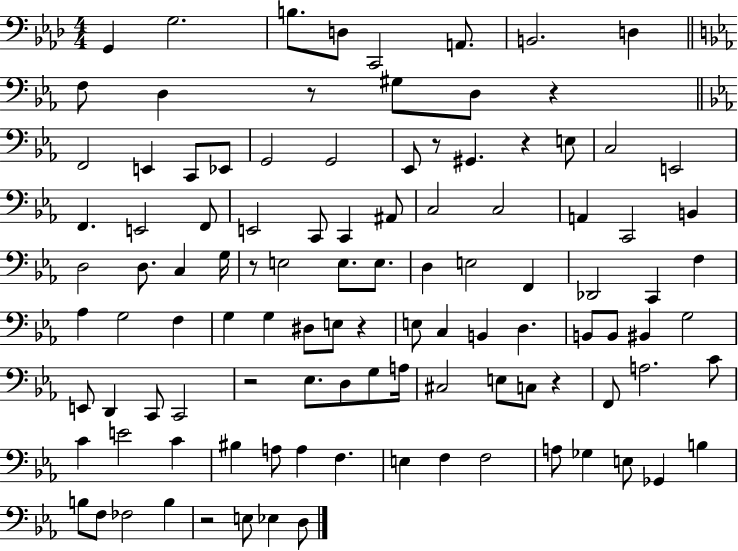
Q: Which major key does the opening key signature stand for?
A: Ab major